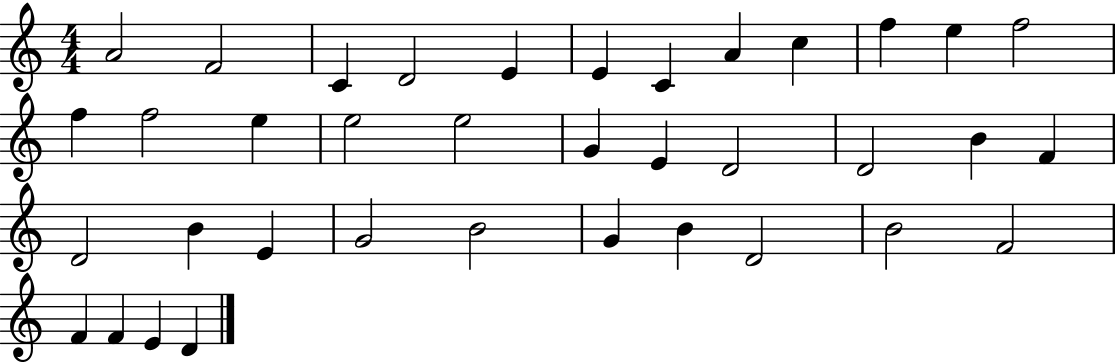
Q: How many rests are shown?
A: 0